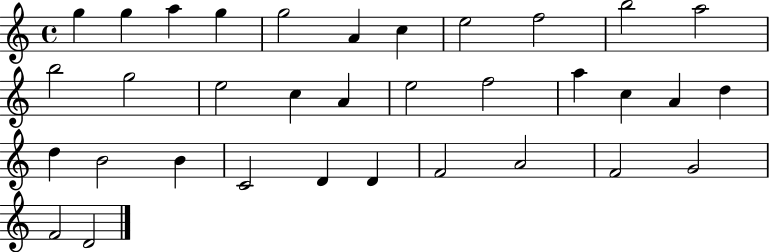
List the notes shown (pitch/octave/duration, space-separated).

G5/q G5/q A5/q G5/q G5/h A4/q C5/q E5/h F5/h B5/h A5/h B5/h G5/h E5/h C5/q A4/q E5/h F5/h A5/q C5/q A4/q D5/q D5/q B4/h B4/q C4/h D4/q D4/q F4/h A4/h F4/h G4/h F4/h D4/h